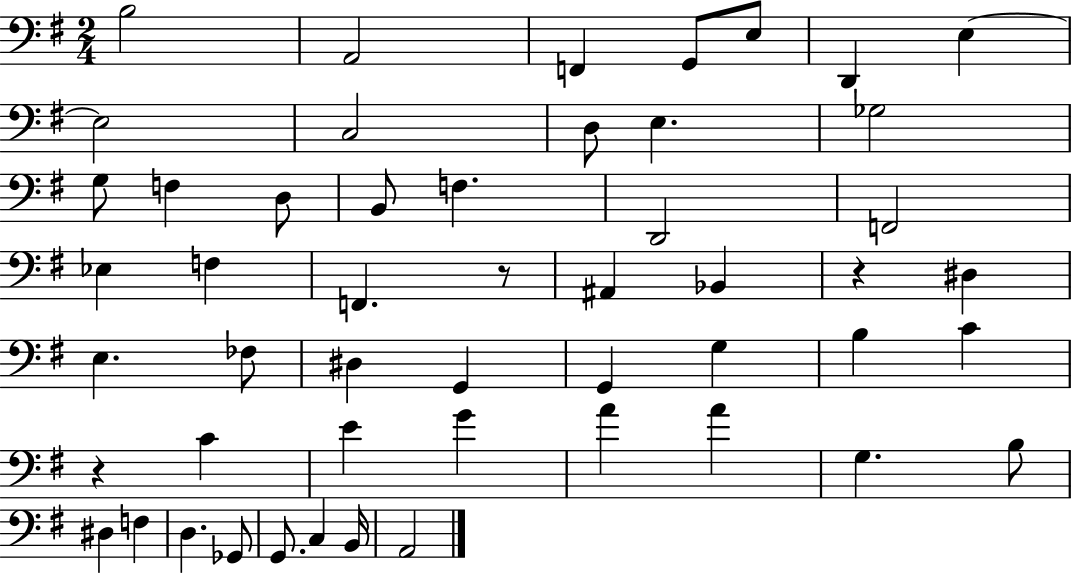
X:1
T:
M:2/4
L:1/8
K:G clef=bass
B,4 | A,,4 | =F,,2 G,, E, | D,,2 E,2- |
E,4 | C,4 | D, E,3 | _G,4 |
G, =F,2 D, | B,, =F,3 | D,,4 | =F,,4 |
_E,2 =F,2 | =F,,3 z | ^A,,2 _B,,2 | z2 ^D,2 |
E,3 _F, | ^D,2 G,,2 | G,,2 G,2 | B,2 C2 |
z2 C2 | E2 G2 | A2 A2 | G,3 B, |
^D,2 =F,2 | D,3 _G,, | G,,3/2 C,2 B,,/2 | A,,4 |]